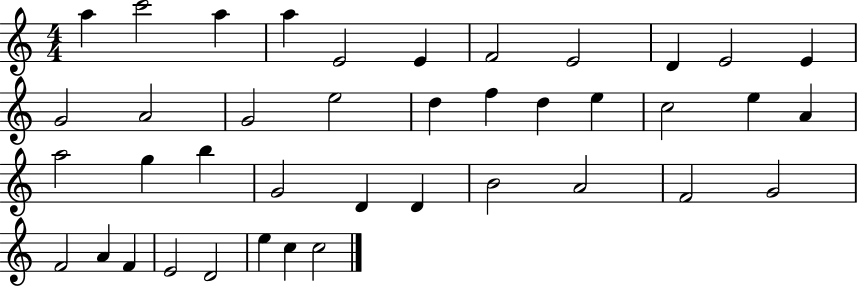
X:1
T:
M:4/4
L:1/8
K:C
a2 c'4 a2 | a2 E4 E2 | F4 E4 | D2 E4 E2 |
G4 A4 | G4 e4 | d2 f2 d2 e2 | c4 e2 A2 |
a4 g2 b2 | G4 D2 D2 | B4 A4 | F4 G4 |
F4 A2 F2 | E4 D4 | e2 c2 c4 |]